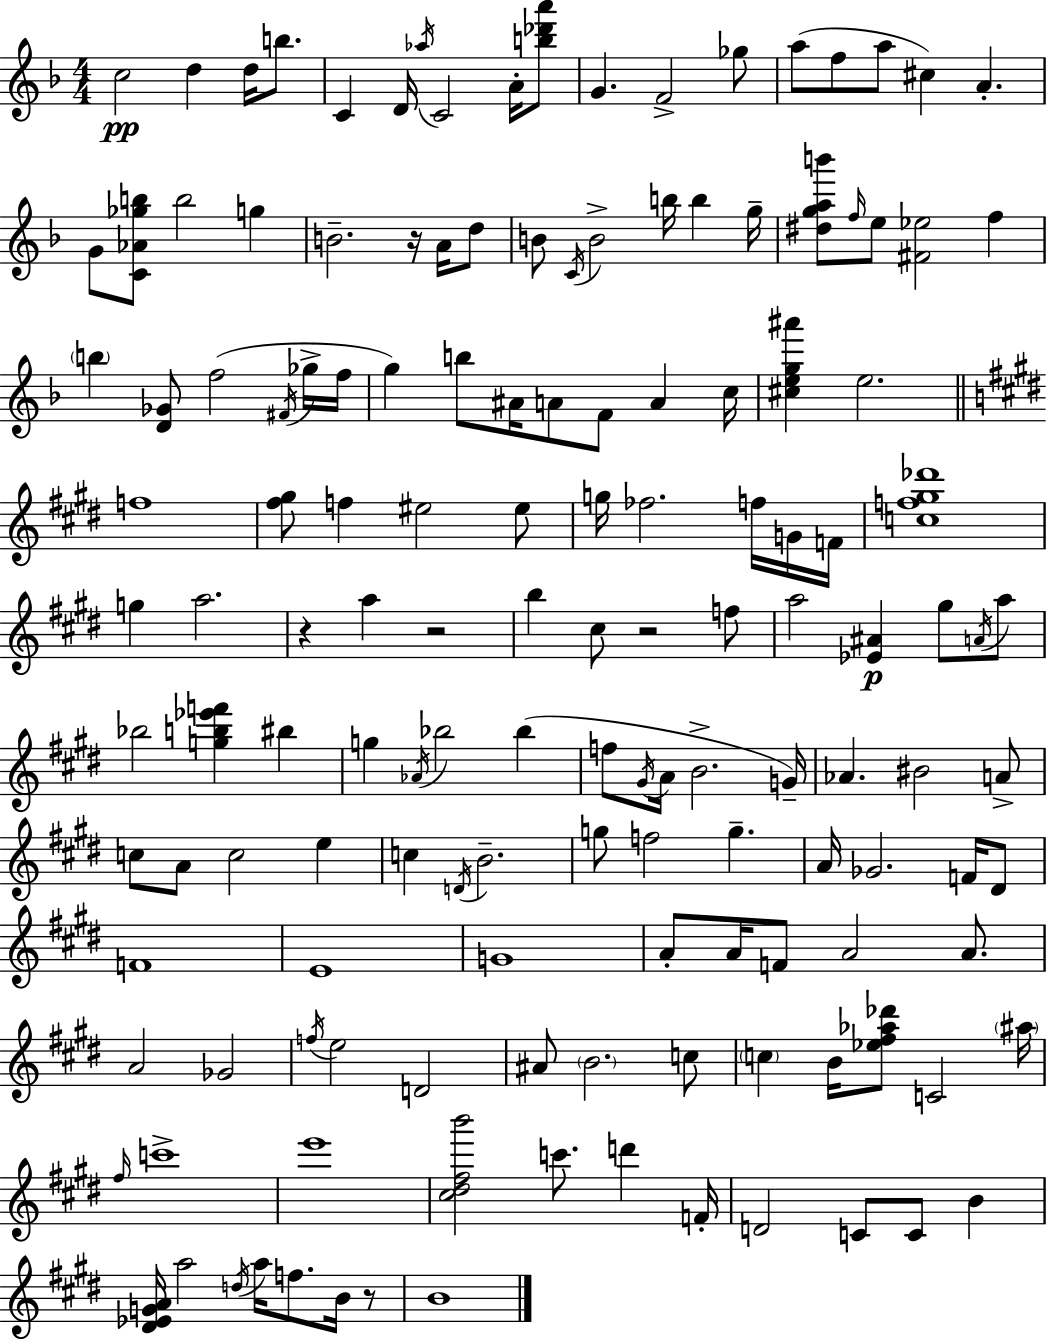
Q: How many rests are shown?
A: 5